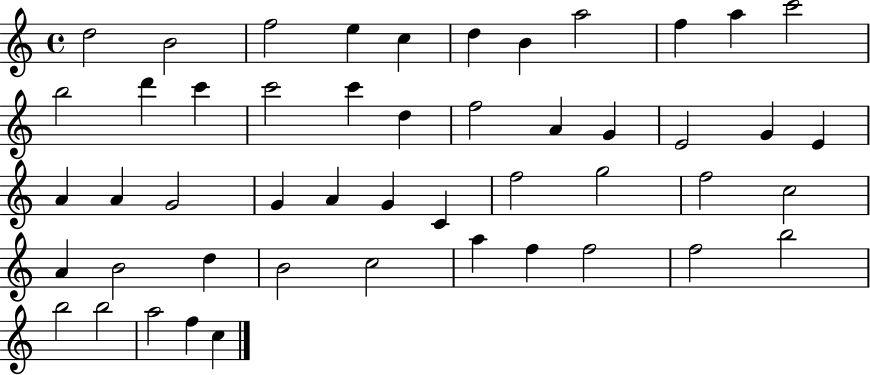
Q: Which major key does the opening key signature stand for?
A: C major